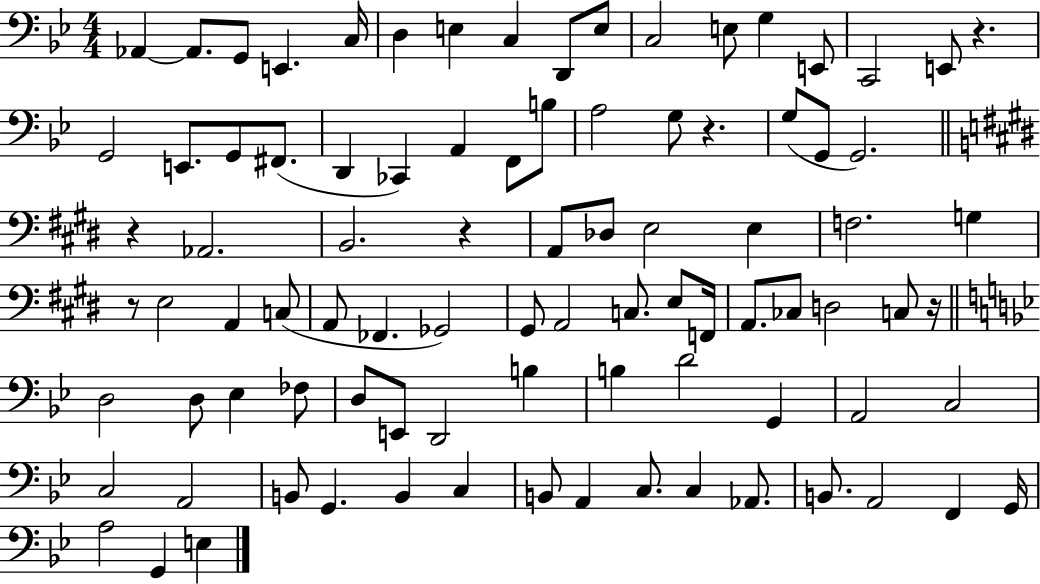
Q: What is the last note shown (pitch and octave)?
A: E3